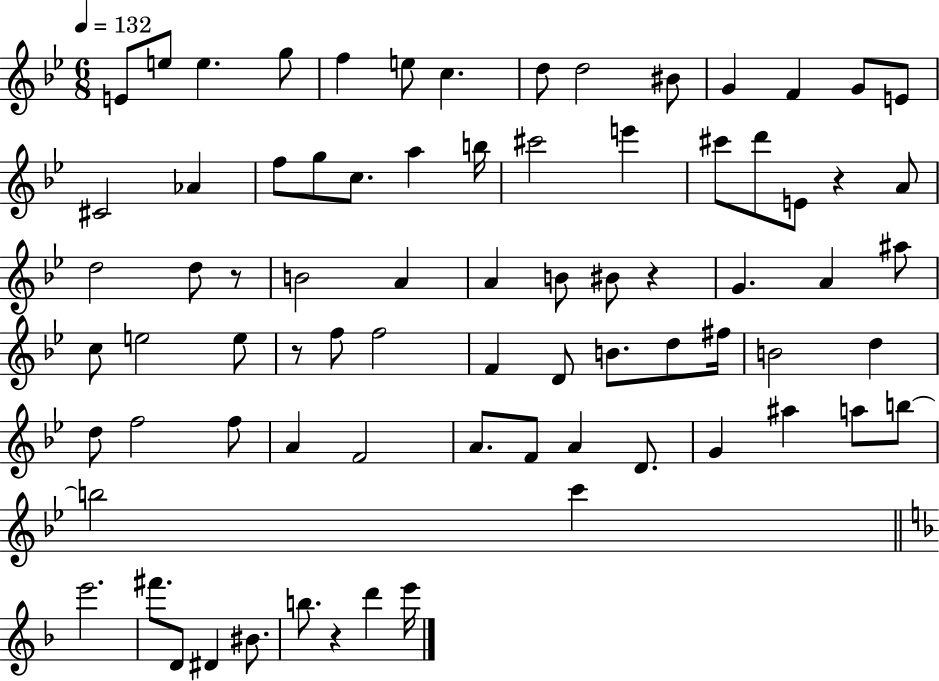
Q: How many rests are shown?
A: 5